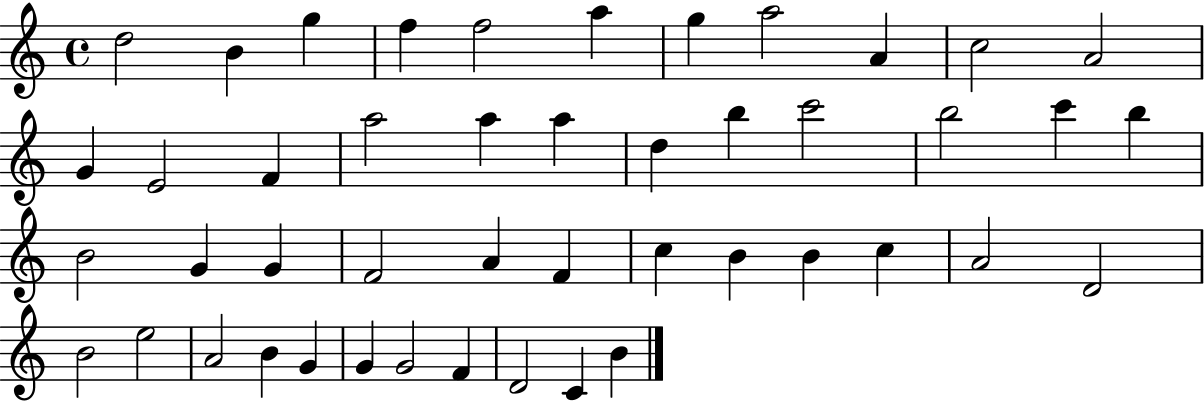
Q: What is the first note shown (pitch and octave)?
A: D5